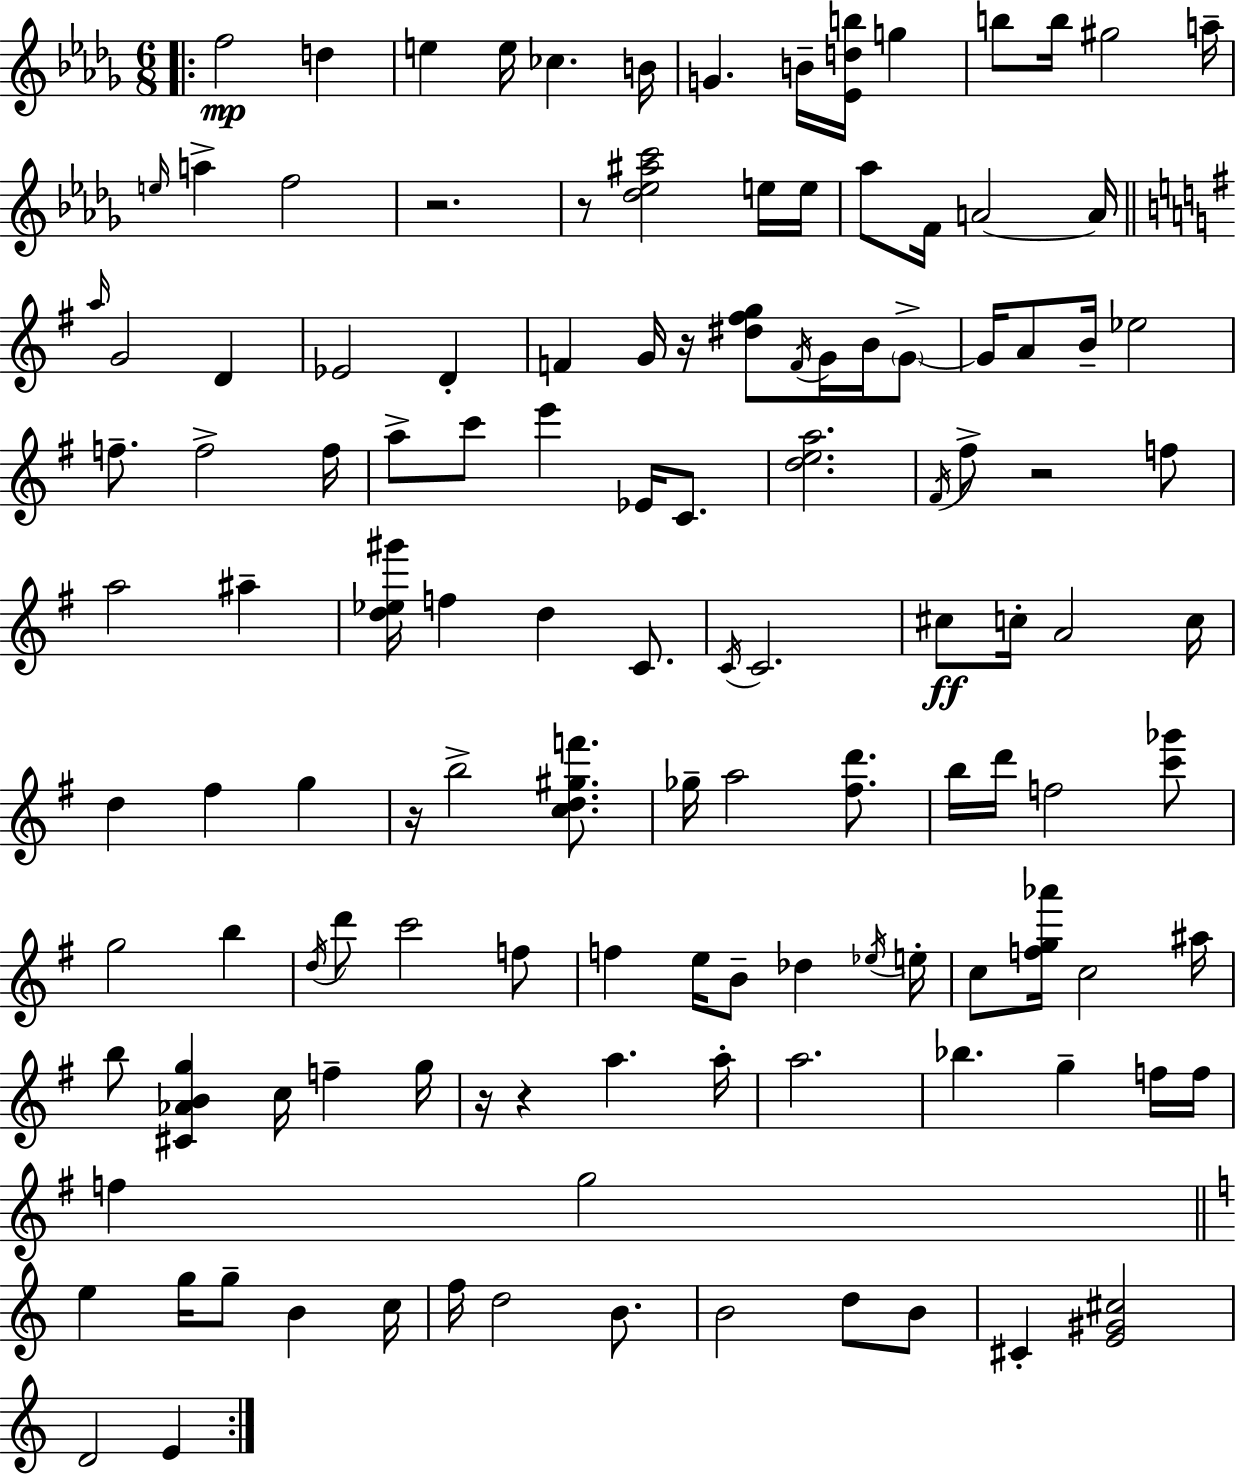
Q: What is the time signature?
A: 6/8